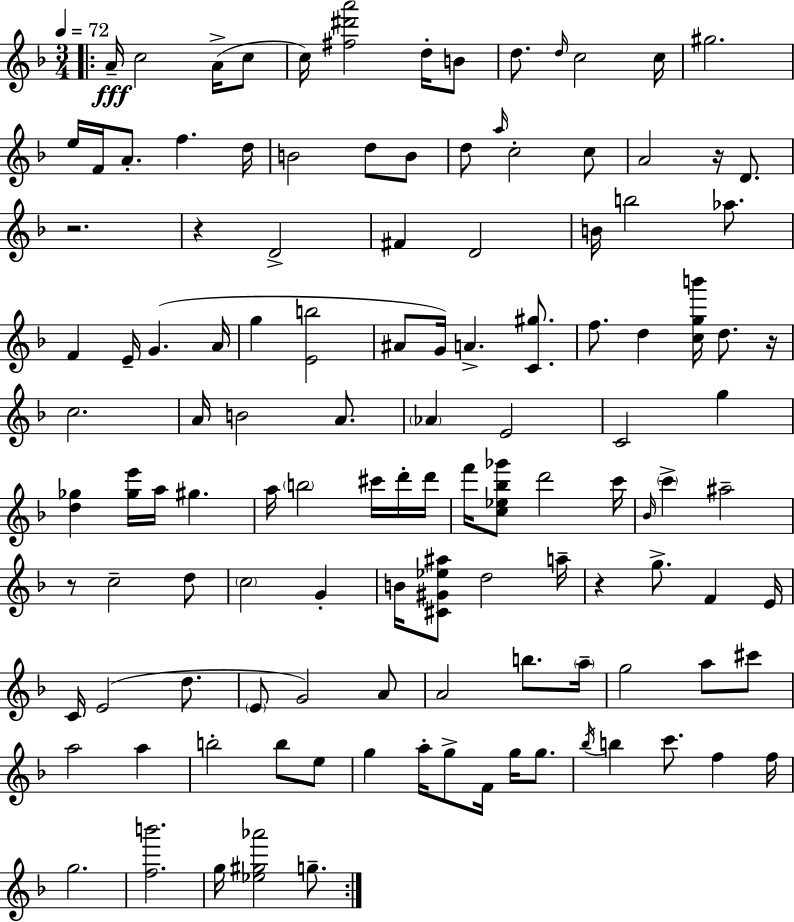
{
  \clef treble
  \numericTimeSignature
  \time 3/4
  \key f \major
  \tempo 4 = 72
  \repeat volta 2 { \bar ".|:" a'16--\fff c''2 a'16->( c''8 | c''16) <fis'' dis''' a'''>2 d''16-. b'8 | d''8. \grace { d''16 } c''2 c''16 | gis''2. | \break e''16 f'16 a'8.-. f''4. d''16 | b'2 d''8 b'8 | d''8 \grace { a''16 } c''2-. c''8 | a'2 r16 d'8. | \break r2. | r4 d'2-> | fis'4 d'2 | b'16 b''2 aes''8. | \break f'4 e'16-- g'4.( a'16 | g''4 <e' b''>2 | ais'8 g'16) a'4.-> <c' gis''>8. | f''8. d''4 <c'' g'' b'''>16 d''8. r16 | \break c''2. | a'16 b'2 a'8. | \parenthesize aes'4 e'2 | c'2 g''4 | \break <d'' ges''>4 <ges'' e'''>16 a''16 gis''4. | a''16 \parenthesize b''2 cis'''16 d'''16-. d'''16 | f'''16 <c'' ees'' bes'' ges'''>8 d'''2 c'''16 | \grace { bes'16 } \parenthesize c'''4-> ais''2-- | \break r8 c''2-- d''8 | \parenthesize c''2 g'4-. | b'16 <cis' gis' ees'' ais''>8 d''2 a''16-- | r4 g''8.-> f'4 e'16 | \break c'16 e'2( d''8. | \parenthesize e'8 g'2) a'8 | a'2 b''8. \parenthesize a''16-- | g''2 a''8 cis'''8 | \break a''2 a''4 | b''2-. b''8 e''8 | g''4 a''16-. g''8-> f'16 g''16 g''8. | \acciaccatura { bes''16 } b''4 c'''8. f''4 f''16 | \break g''2. | <f'' b'''>2. | g''16 <ees'' gis'' aes'''>2 g''8.-- | }
}